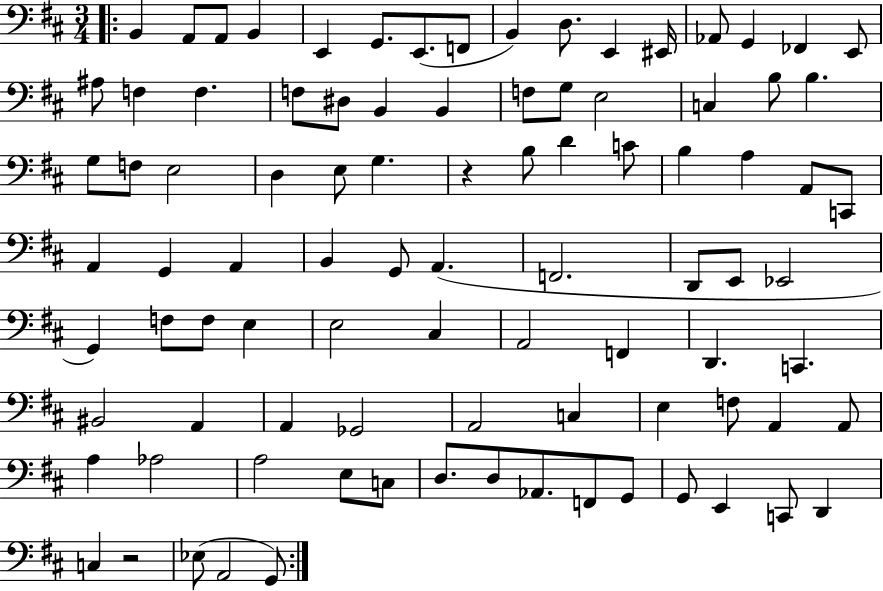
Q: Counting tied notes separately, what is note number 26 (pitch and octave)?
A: E3